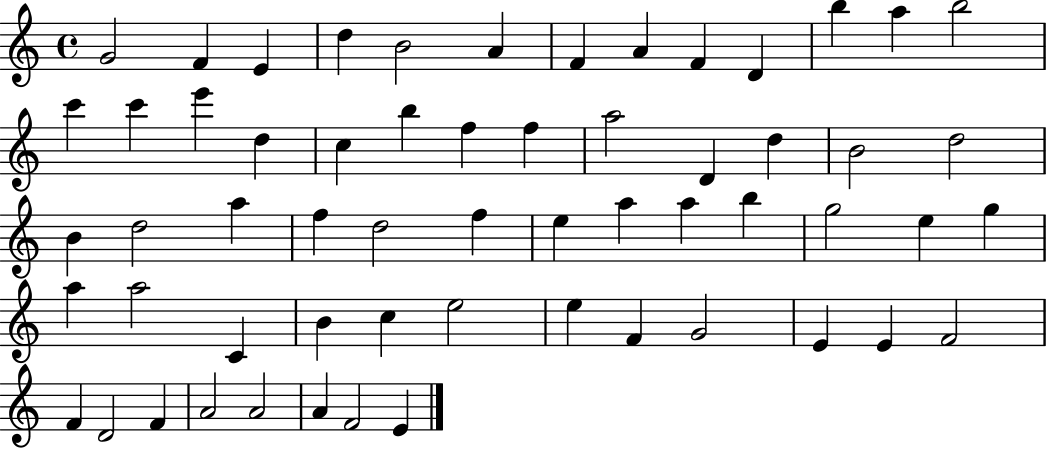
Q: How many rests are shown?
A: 0